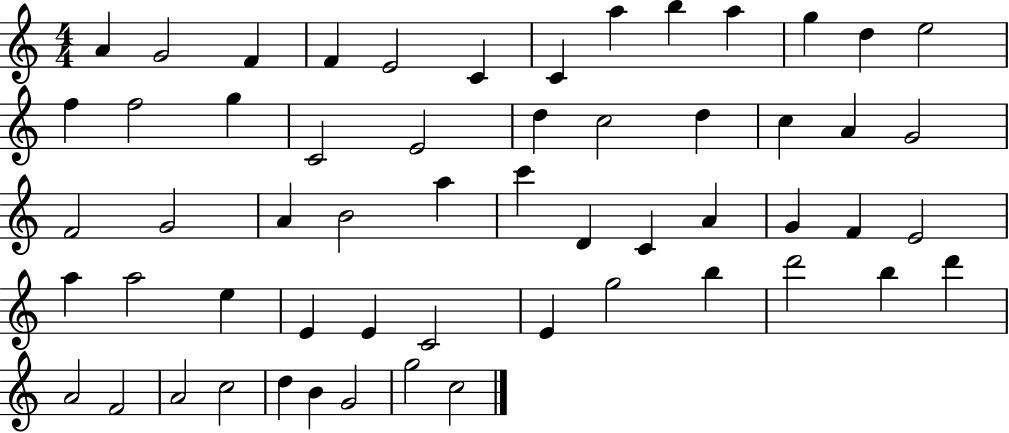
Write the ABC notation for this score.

X:1
T:
M:4/4
L:1/8
K:C
A2 G4 F2 | F2 E4 C2 | C2 a2 b2 a2 | g2 d2 e4 |
f2 f4 g2 | C4 E4 | d2 c4 d2 | c2 A2 G4 |
F4 G4 | A2 B4 a2 | c'2 D2 C2 A2 | G2 F2 E4 |
a2 a4 e2 | E2 E2 C4 | E2 g4 b2 | d'4 b2 d'2 |
A4 F4 | A4 c4 | d2 B2 G4 | g4 c4 |]